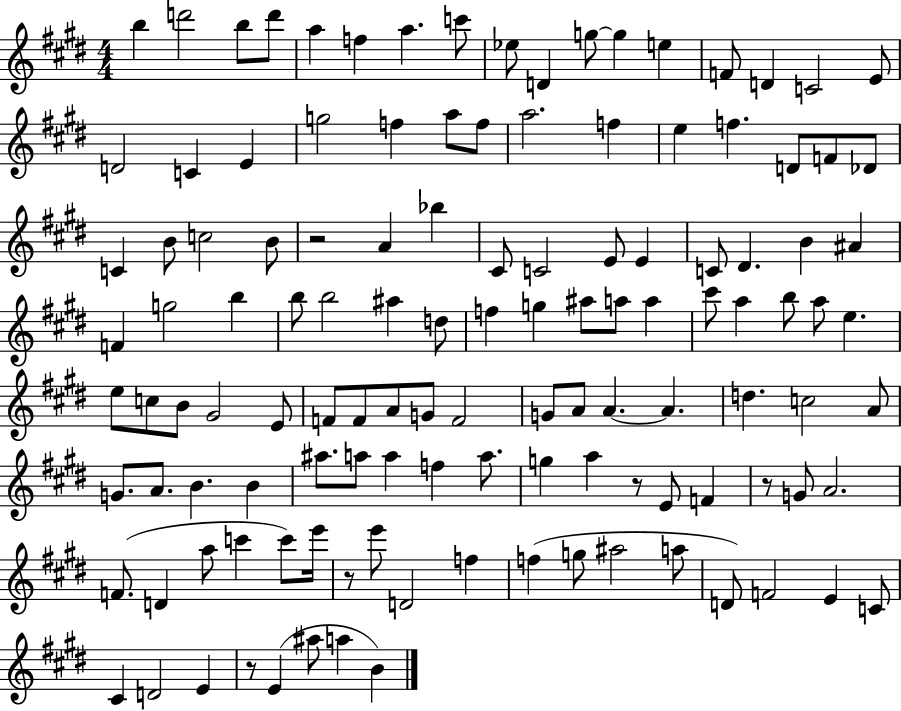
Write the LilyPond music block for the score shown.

{
  \clef treble
  \numericTimeSignature
  \time 4/4
  \key e \major
  b''4 d'''2 b''8 d'''8 | a''4 f''4 a''4. c'''8 | ees''8 d'4 g''8~ g''4 e''4 | f'8 d'4 c'2 e'8 | \break d'2 c'4 e'4 | g''2 f''4 a''8 f''8 | a''2. f''4 | e''4 f''4. d'8 f'8 des'8 | \break c'4 b'8 c''2 b'8 | r2 a'4 bes''4 | cis'8 c'2 e'8 e'4 | c'8 dis'4. b'4 ais'4 | \break f'4 g''2 b''4 | b''8 b''2 ais''4 d''8 | f''4 g''4 ais''8 a''8 a''4 | cis'''8 a''4 b''8 a''8 e''4. | \break e''8 c''8 b'8 gis'2 e'8 | f'8 f'8 a'8 g'8 f'2 | g'8 a'8 a'4.~ a'4. | d''4. c''2 a'8 | \break g'8. a'8. b'4. b'4 | ais''8. a''8 a''4 f''4 a''8. | g''4 a''4 r8 e'8 f'4 | r8 g'8 a'2. | \break f'8.( d'4 a''8 c'''4 c'''8) e'''16 | r8 e'''8 d'2 f''4 | f''4( g''8 ais''2 a''8 | d'8) f'2 e'4 c'8 | \break cis'4 d'2 e'4 | r8 e'4( ais''8 a''4 b'4) | \bar "|."
}